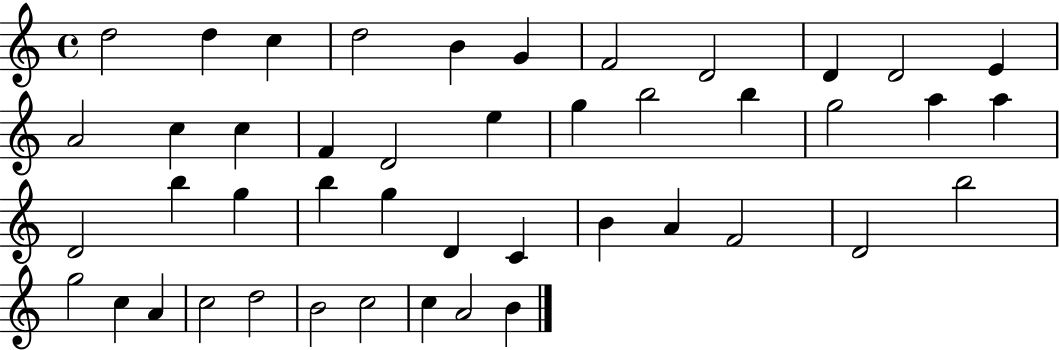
{
  \clef treble
  \time 4/4
  \defaultTimeSignature
  \key c \major
  d''2 d''4 c''4 | d''2 b'4 g'4 | f'2 d'2 | d'4 d'2 e'4 | \break a'2 c''4 c''4 | f'4 d'2 e''4 | g''4 b''2 b''4 | g''2 a''4 a''4 | \break d'2 b''4 g''4 | b''4 g''4 d'4 c'4 | b'4 a'4 f'2 | d'2 b''2 | \break g''2 c''4 a'4 | c''2 d''2 | b'2 c''2 | c''4 a'2 b'4 | \break \bar "|."
}